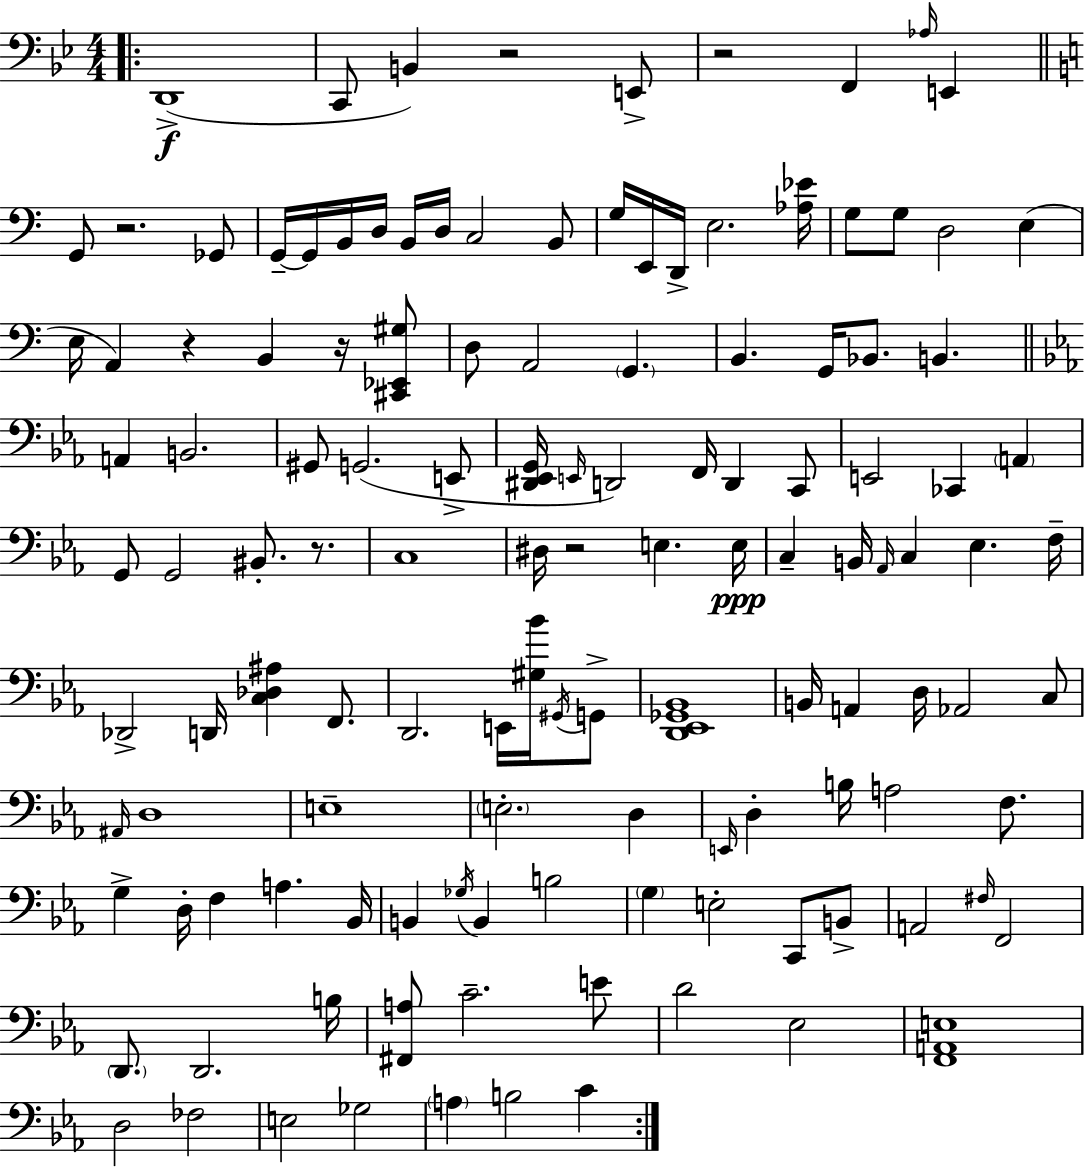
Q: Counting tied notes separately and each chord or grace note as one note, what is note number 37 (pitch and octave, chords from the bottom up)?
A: B2